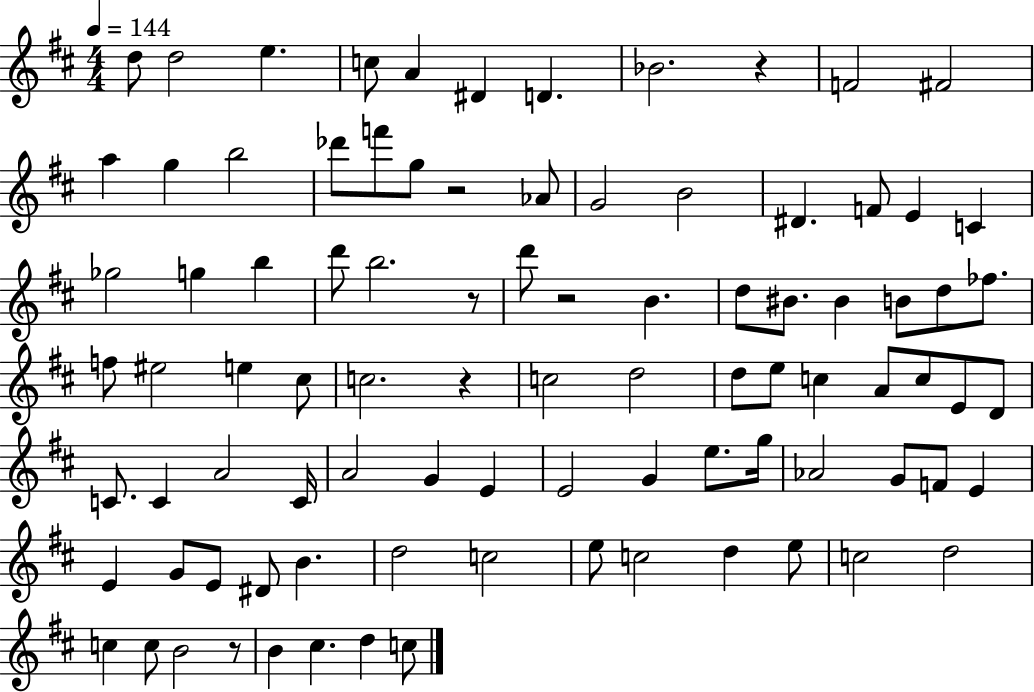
D5/e D5/h E5/q. C5/e A4/q D#4/q D4/q. Bb4/h. R/q F4/h F#4/h A5/q G5/q B5/h Db6/e F6/e G5/e R/h Ab4/e G4/h B4/h D#4/q. F4/e E4/q C4/q Gb5/h G5/q B5/q D6/e B5/h. R/e D6/e R/h B4/q. D5/e B#4/e. B#4/q B4/e D5/e Fb5/e. F5/e E#5/h E5/q C#5/e C5/h. R/q C5/h D5/h D5/e E5/e C5/q A4/e C5/e E4/e D4/e C4/e. C4/q A4/h C4/s A4/h G4/q E4/q E4/h G4/q E5/e. G5/s Ab4/h G4/e F4/e E4/q E4/q G4/e E4/e D#4/e B4/q. D5/h C5/h E5/e C5/h D5/q E5/e C5/h D5/h C5/q C5/e B4/h R/e B4/q C#5/q. D5/q C5/e